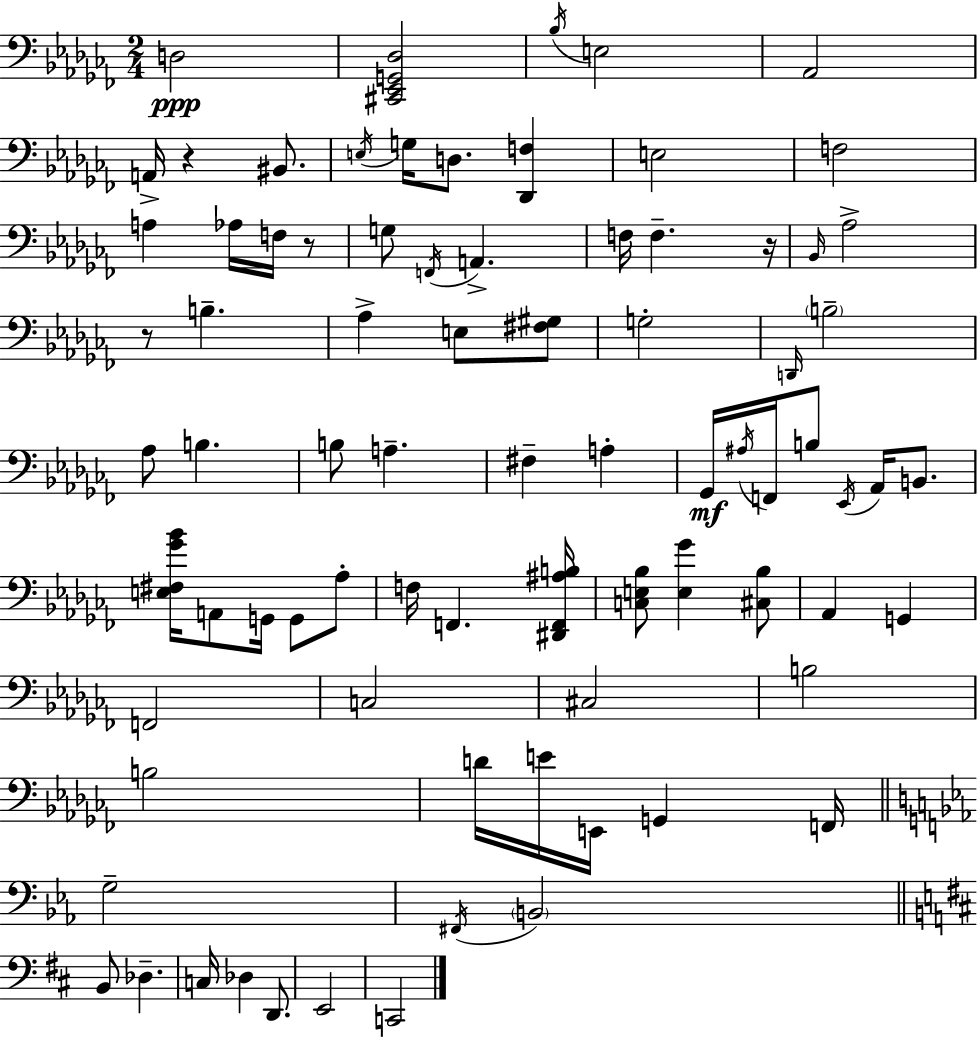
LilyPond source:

{
  \clef bass
  \numericTimeSignature
  \time 2/4
  \key aes \minor
  d2\ppp | <cis, ees, g, des>2 | \acciaccatura { bes16 } e2 | aes,2 | \break a,16-> r4 bis,8. | \acciaccatura { e16 } g16 d8. <des, f>4 | e2 | f2 | \break a4 aes16 f16 r8 | g8 \acciaccatura { f,16 } a,4.-> | f16 f4.-- r16 | \grace { bes,16 } aes2-> | \break r8 b4.-- | aes4-> e8 <fis gis>8 | g2-. | \grace { d,16 } \parenthesize b2-- | \break aes8 b4. | b8 a4.-- | fis4-- a4-. | ges,16\mf \acciaccatura { ais16 } f,16 b8 \acciaccatura { ees,16 } aes,16 b,8. | \break <e fis ges' bes'>16 a,8 g,16 g,8 aes8-. | f16 f,4. <dis, f, ais b>16 | <c e bes>8 <e ges'>4 <cis bes>8 | aes,4 g,4 | \break f,2 | c2 | cis2 | b2 | \break b2 | d'16 e'16 e,16 g,4 f,16 | \bar "||" \break \key ees \major g2-- | \acciaccatura { fis,16 } \parenthesize b,2 | \bar "||" \break \key d \major b,8 des4.-- | c16 des4 d,8. | e,2 | c,2 | \break \bar "|."
}